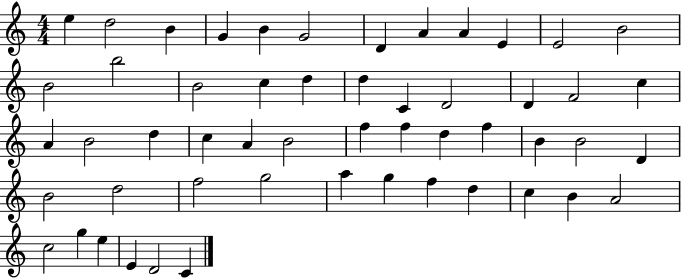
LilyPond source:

{
  \clef treble
  \numericTimeSignature
  \time 4/4
  \key c \major
  e''4 d''2 b'4 | g'4 b'4 g'2 | d'4 a'4 a'4 e'4 | e'2 b'2 | \break b'2 b''2 | b'2 c''4 d''4 | d''4 c'4 d'2 | d'4 f'2 c''4 | \break a'4 b'2 d''4 | c''4 a'4 b'2 | f''4 f''4 d''4 f''4 | b'4 b'2 d'4 | \break b'2 d''2 | f''2 g''2 | a''4 g''4 f''4 d''4 | c''4 b'4 a'2 | \break c''2 g''4 e''4 | e'4 d'2 c'4 | \bar "|."
}